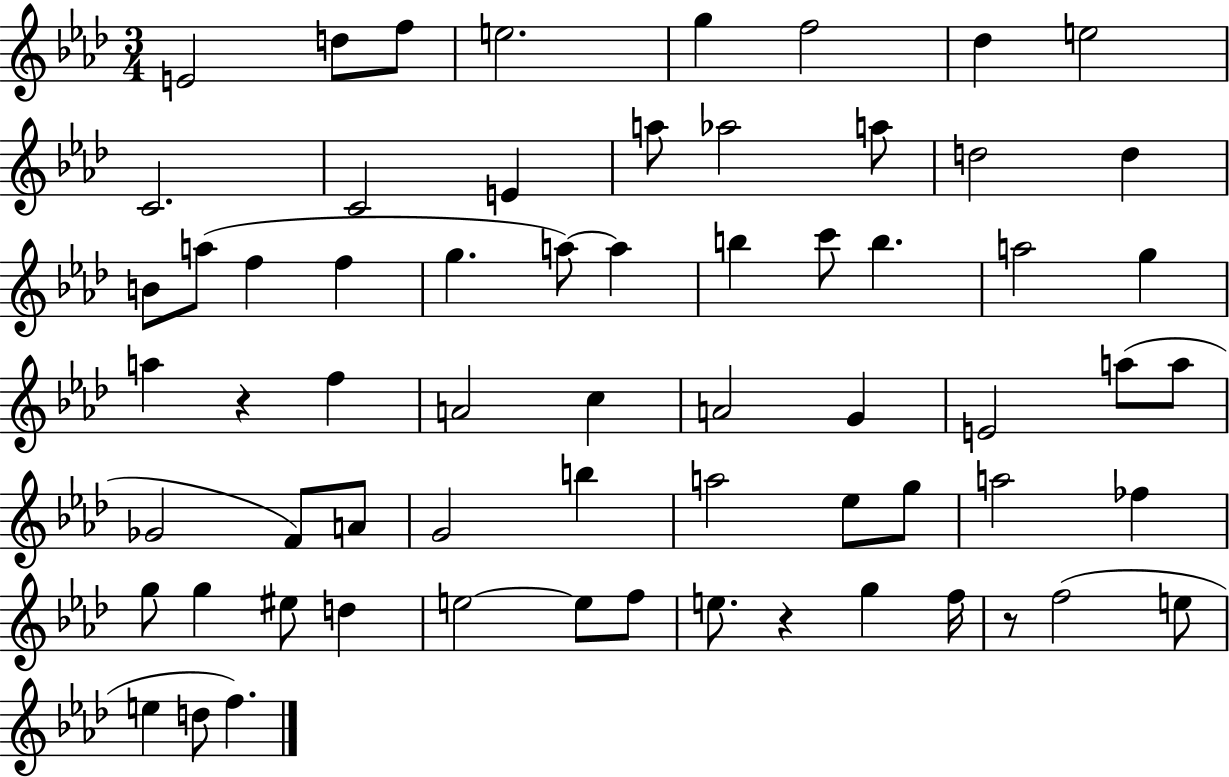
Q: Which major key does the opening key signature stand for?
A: Ab major